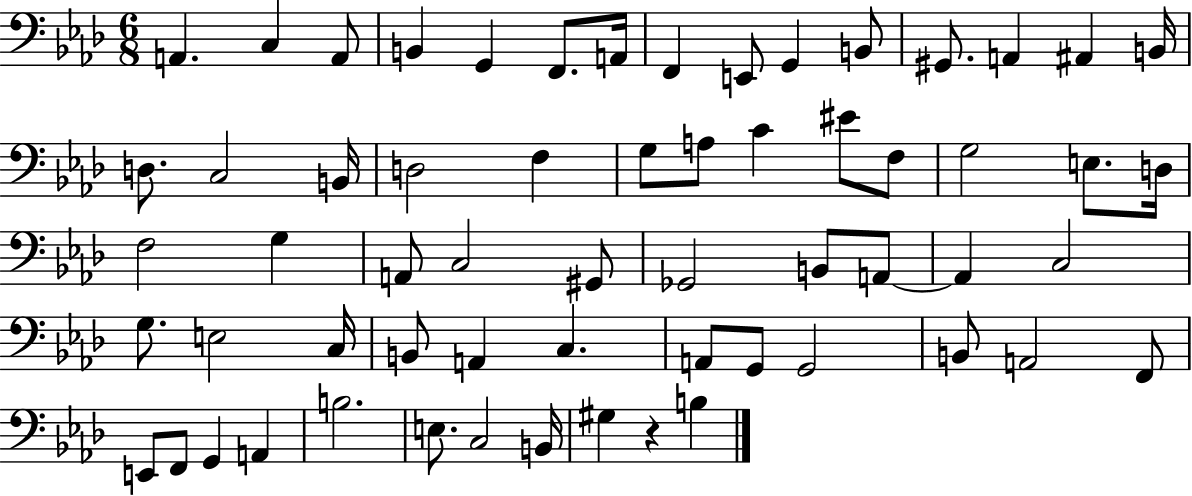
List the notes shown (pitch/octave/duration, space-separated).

A2/q. C3/q A2/e B2/q G2/q F2/e. A2/s F2/q E2/e G2/q B2/e G#2/e. A2/q A#2/q B2/s D3/e. C3/h B2/s D3/h F3/q G3/e A3/e C4/q E#4/e F3/e G3/h E3/e. D3/s F3/h G3/q A2/e C3/h G#2/e Gb2/h B2/e A2/e A2/q C3/h G3/e. E3/h C3/s B2/e A2/q C3/q. A2/e G2/e G2/h B2/e A2/h F2/e E2/e F2/e G2/q A2/q B3/h. E3/e. C3/h B2/s G#3/q R/q B3/q